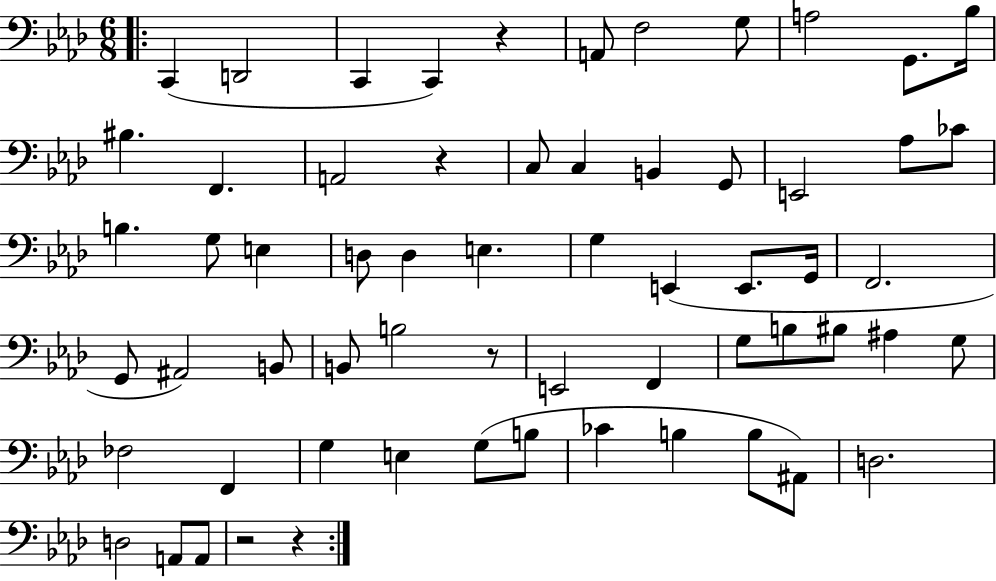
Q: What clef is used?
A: bass